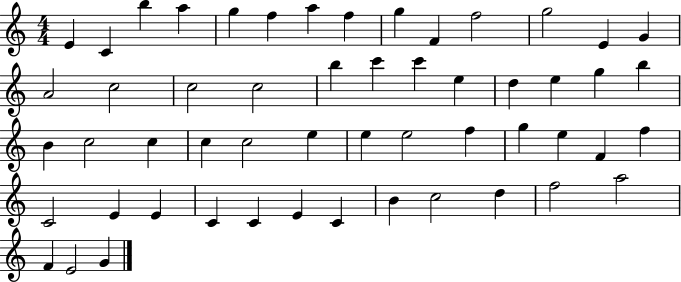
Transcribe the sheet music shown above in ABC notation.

X:1
T:
M:4/4
L:1/8
K:C
E2 C2 b2 a2 | g2 f2 a2 f2 | g2 F2 f4 | g4 E2 G2 |
A4 c4 | c4 c4 | b2 c'2 c'2 e2 | d2 e2 g2 b2 |
B2 c4 c2 | c2 c4 e2 | e2 e4 f2 | g2 e2 F2 f2 |
C4 E2 E2 | C2 C2 E2 C2 | B2 c4 d2 | f4 a4 |
F2 E4 G2 |]